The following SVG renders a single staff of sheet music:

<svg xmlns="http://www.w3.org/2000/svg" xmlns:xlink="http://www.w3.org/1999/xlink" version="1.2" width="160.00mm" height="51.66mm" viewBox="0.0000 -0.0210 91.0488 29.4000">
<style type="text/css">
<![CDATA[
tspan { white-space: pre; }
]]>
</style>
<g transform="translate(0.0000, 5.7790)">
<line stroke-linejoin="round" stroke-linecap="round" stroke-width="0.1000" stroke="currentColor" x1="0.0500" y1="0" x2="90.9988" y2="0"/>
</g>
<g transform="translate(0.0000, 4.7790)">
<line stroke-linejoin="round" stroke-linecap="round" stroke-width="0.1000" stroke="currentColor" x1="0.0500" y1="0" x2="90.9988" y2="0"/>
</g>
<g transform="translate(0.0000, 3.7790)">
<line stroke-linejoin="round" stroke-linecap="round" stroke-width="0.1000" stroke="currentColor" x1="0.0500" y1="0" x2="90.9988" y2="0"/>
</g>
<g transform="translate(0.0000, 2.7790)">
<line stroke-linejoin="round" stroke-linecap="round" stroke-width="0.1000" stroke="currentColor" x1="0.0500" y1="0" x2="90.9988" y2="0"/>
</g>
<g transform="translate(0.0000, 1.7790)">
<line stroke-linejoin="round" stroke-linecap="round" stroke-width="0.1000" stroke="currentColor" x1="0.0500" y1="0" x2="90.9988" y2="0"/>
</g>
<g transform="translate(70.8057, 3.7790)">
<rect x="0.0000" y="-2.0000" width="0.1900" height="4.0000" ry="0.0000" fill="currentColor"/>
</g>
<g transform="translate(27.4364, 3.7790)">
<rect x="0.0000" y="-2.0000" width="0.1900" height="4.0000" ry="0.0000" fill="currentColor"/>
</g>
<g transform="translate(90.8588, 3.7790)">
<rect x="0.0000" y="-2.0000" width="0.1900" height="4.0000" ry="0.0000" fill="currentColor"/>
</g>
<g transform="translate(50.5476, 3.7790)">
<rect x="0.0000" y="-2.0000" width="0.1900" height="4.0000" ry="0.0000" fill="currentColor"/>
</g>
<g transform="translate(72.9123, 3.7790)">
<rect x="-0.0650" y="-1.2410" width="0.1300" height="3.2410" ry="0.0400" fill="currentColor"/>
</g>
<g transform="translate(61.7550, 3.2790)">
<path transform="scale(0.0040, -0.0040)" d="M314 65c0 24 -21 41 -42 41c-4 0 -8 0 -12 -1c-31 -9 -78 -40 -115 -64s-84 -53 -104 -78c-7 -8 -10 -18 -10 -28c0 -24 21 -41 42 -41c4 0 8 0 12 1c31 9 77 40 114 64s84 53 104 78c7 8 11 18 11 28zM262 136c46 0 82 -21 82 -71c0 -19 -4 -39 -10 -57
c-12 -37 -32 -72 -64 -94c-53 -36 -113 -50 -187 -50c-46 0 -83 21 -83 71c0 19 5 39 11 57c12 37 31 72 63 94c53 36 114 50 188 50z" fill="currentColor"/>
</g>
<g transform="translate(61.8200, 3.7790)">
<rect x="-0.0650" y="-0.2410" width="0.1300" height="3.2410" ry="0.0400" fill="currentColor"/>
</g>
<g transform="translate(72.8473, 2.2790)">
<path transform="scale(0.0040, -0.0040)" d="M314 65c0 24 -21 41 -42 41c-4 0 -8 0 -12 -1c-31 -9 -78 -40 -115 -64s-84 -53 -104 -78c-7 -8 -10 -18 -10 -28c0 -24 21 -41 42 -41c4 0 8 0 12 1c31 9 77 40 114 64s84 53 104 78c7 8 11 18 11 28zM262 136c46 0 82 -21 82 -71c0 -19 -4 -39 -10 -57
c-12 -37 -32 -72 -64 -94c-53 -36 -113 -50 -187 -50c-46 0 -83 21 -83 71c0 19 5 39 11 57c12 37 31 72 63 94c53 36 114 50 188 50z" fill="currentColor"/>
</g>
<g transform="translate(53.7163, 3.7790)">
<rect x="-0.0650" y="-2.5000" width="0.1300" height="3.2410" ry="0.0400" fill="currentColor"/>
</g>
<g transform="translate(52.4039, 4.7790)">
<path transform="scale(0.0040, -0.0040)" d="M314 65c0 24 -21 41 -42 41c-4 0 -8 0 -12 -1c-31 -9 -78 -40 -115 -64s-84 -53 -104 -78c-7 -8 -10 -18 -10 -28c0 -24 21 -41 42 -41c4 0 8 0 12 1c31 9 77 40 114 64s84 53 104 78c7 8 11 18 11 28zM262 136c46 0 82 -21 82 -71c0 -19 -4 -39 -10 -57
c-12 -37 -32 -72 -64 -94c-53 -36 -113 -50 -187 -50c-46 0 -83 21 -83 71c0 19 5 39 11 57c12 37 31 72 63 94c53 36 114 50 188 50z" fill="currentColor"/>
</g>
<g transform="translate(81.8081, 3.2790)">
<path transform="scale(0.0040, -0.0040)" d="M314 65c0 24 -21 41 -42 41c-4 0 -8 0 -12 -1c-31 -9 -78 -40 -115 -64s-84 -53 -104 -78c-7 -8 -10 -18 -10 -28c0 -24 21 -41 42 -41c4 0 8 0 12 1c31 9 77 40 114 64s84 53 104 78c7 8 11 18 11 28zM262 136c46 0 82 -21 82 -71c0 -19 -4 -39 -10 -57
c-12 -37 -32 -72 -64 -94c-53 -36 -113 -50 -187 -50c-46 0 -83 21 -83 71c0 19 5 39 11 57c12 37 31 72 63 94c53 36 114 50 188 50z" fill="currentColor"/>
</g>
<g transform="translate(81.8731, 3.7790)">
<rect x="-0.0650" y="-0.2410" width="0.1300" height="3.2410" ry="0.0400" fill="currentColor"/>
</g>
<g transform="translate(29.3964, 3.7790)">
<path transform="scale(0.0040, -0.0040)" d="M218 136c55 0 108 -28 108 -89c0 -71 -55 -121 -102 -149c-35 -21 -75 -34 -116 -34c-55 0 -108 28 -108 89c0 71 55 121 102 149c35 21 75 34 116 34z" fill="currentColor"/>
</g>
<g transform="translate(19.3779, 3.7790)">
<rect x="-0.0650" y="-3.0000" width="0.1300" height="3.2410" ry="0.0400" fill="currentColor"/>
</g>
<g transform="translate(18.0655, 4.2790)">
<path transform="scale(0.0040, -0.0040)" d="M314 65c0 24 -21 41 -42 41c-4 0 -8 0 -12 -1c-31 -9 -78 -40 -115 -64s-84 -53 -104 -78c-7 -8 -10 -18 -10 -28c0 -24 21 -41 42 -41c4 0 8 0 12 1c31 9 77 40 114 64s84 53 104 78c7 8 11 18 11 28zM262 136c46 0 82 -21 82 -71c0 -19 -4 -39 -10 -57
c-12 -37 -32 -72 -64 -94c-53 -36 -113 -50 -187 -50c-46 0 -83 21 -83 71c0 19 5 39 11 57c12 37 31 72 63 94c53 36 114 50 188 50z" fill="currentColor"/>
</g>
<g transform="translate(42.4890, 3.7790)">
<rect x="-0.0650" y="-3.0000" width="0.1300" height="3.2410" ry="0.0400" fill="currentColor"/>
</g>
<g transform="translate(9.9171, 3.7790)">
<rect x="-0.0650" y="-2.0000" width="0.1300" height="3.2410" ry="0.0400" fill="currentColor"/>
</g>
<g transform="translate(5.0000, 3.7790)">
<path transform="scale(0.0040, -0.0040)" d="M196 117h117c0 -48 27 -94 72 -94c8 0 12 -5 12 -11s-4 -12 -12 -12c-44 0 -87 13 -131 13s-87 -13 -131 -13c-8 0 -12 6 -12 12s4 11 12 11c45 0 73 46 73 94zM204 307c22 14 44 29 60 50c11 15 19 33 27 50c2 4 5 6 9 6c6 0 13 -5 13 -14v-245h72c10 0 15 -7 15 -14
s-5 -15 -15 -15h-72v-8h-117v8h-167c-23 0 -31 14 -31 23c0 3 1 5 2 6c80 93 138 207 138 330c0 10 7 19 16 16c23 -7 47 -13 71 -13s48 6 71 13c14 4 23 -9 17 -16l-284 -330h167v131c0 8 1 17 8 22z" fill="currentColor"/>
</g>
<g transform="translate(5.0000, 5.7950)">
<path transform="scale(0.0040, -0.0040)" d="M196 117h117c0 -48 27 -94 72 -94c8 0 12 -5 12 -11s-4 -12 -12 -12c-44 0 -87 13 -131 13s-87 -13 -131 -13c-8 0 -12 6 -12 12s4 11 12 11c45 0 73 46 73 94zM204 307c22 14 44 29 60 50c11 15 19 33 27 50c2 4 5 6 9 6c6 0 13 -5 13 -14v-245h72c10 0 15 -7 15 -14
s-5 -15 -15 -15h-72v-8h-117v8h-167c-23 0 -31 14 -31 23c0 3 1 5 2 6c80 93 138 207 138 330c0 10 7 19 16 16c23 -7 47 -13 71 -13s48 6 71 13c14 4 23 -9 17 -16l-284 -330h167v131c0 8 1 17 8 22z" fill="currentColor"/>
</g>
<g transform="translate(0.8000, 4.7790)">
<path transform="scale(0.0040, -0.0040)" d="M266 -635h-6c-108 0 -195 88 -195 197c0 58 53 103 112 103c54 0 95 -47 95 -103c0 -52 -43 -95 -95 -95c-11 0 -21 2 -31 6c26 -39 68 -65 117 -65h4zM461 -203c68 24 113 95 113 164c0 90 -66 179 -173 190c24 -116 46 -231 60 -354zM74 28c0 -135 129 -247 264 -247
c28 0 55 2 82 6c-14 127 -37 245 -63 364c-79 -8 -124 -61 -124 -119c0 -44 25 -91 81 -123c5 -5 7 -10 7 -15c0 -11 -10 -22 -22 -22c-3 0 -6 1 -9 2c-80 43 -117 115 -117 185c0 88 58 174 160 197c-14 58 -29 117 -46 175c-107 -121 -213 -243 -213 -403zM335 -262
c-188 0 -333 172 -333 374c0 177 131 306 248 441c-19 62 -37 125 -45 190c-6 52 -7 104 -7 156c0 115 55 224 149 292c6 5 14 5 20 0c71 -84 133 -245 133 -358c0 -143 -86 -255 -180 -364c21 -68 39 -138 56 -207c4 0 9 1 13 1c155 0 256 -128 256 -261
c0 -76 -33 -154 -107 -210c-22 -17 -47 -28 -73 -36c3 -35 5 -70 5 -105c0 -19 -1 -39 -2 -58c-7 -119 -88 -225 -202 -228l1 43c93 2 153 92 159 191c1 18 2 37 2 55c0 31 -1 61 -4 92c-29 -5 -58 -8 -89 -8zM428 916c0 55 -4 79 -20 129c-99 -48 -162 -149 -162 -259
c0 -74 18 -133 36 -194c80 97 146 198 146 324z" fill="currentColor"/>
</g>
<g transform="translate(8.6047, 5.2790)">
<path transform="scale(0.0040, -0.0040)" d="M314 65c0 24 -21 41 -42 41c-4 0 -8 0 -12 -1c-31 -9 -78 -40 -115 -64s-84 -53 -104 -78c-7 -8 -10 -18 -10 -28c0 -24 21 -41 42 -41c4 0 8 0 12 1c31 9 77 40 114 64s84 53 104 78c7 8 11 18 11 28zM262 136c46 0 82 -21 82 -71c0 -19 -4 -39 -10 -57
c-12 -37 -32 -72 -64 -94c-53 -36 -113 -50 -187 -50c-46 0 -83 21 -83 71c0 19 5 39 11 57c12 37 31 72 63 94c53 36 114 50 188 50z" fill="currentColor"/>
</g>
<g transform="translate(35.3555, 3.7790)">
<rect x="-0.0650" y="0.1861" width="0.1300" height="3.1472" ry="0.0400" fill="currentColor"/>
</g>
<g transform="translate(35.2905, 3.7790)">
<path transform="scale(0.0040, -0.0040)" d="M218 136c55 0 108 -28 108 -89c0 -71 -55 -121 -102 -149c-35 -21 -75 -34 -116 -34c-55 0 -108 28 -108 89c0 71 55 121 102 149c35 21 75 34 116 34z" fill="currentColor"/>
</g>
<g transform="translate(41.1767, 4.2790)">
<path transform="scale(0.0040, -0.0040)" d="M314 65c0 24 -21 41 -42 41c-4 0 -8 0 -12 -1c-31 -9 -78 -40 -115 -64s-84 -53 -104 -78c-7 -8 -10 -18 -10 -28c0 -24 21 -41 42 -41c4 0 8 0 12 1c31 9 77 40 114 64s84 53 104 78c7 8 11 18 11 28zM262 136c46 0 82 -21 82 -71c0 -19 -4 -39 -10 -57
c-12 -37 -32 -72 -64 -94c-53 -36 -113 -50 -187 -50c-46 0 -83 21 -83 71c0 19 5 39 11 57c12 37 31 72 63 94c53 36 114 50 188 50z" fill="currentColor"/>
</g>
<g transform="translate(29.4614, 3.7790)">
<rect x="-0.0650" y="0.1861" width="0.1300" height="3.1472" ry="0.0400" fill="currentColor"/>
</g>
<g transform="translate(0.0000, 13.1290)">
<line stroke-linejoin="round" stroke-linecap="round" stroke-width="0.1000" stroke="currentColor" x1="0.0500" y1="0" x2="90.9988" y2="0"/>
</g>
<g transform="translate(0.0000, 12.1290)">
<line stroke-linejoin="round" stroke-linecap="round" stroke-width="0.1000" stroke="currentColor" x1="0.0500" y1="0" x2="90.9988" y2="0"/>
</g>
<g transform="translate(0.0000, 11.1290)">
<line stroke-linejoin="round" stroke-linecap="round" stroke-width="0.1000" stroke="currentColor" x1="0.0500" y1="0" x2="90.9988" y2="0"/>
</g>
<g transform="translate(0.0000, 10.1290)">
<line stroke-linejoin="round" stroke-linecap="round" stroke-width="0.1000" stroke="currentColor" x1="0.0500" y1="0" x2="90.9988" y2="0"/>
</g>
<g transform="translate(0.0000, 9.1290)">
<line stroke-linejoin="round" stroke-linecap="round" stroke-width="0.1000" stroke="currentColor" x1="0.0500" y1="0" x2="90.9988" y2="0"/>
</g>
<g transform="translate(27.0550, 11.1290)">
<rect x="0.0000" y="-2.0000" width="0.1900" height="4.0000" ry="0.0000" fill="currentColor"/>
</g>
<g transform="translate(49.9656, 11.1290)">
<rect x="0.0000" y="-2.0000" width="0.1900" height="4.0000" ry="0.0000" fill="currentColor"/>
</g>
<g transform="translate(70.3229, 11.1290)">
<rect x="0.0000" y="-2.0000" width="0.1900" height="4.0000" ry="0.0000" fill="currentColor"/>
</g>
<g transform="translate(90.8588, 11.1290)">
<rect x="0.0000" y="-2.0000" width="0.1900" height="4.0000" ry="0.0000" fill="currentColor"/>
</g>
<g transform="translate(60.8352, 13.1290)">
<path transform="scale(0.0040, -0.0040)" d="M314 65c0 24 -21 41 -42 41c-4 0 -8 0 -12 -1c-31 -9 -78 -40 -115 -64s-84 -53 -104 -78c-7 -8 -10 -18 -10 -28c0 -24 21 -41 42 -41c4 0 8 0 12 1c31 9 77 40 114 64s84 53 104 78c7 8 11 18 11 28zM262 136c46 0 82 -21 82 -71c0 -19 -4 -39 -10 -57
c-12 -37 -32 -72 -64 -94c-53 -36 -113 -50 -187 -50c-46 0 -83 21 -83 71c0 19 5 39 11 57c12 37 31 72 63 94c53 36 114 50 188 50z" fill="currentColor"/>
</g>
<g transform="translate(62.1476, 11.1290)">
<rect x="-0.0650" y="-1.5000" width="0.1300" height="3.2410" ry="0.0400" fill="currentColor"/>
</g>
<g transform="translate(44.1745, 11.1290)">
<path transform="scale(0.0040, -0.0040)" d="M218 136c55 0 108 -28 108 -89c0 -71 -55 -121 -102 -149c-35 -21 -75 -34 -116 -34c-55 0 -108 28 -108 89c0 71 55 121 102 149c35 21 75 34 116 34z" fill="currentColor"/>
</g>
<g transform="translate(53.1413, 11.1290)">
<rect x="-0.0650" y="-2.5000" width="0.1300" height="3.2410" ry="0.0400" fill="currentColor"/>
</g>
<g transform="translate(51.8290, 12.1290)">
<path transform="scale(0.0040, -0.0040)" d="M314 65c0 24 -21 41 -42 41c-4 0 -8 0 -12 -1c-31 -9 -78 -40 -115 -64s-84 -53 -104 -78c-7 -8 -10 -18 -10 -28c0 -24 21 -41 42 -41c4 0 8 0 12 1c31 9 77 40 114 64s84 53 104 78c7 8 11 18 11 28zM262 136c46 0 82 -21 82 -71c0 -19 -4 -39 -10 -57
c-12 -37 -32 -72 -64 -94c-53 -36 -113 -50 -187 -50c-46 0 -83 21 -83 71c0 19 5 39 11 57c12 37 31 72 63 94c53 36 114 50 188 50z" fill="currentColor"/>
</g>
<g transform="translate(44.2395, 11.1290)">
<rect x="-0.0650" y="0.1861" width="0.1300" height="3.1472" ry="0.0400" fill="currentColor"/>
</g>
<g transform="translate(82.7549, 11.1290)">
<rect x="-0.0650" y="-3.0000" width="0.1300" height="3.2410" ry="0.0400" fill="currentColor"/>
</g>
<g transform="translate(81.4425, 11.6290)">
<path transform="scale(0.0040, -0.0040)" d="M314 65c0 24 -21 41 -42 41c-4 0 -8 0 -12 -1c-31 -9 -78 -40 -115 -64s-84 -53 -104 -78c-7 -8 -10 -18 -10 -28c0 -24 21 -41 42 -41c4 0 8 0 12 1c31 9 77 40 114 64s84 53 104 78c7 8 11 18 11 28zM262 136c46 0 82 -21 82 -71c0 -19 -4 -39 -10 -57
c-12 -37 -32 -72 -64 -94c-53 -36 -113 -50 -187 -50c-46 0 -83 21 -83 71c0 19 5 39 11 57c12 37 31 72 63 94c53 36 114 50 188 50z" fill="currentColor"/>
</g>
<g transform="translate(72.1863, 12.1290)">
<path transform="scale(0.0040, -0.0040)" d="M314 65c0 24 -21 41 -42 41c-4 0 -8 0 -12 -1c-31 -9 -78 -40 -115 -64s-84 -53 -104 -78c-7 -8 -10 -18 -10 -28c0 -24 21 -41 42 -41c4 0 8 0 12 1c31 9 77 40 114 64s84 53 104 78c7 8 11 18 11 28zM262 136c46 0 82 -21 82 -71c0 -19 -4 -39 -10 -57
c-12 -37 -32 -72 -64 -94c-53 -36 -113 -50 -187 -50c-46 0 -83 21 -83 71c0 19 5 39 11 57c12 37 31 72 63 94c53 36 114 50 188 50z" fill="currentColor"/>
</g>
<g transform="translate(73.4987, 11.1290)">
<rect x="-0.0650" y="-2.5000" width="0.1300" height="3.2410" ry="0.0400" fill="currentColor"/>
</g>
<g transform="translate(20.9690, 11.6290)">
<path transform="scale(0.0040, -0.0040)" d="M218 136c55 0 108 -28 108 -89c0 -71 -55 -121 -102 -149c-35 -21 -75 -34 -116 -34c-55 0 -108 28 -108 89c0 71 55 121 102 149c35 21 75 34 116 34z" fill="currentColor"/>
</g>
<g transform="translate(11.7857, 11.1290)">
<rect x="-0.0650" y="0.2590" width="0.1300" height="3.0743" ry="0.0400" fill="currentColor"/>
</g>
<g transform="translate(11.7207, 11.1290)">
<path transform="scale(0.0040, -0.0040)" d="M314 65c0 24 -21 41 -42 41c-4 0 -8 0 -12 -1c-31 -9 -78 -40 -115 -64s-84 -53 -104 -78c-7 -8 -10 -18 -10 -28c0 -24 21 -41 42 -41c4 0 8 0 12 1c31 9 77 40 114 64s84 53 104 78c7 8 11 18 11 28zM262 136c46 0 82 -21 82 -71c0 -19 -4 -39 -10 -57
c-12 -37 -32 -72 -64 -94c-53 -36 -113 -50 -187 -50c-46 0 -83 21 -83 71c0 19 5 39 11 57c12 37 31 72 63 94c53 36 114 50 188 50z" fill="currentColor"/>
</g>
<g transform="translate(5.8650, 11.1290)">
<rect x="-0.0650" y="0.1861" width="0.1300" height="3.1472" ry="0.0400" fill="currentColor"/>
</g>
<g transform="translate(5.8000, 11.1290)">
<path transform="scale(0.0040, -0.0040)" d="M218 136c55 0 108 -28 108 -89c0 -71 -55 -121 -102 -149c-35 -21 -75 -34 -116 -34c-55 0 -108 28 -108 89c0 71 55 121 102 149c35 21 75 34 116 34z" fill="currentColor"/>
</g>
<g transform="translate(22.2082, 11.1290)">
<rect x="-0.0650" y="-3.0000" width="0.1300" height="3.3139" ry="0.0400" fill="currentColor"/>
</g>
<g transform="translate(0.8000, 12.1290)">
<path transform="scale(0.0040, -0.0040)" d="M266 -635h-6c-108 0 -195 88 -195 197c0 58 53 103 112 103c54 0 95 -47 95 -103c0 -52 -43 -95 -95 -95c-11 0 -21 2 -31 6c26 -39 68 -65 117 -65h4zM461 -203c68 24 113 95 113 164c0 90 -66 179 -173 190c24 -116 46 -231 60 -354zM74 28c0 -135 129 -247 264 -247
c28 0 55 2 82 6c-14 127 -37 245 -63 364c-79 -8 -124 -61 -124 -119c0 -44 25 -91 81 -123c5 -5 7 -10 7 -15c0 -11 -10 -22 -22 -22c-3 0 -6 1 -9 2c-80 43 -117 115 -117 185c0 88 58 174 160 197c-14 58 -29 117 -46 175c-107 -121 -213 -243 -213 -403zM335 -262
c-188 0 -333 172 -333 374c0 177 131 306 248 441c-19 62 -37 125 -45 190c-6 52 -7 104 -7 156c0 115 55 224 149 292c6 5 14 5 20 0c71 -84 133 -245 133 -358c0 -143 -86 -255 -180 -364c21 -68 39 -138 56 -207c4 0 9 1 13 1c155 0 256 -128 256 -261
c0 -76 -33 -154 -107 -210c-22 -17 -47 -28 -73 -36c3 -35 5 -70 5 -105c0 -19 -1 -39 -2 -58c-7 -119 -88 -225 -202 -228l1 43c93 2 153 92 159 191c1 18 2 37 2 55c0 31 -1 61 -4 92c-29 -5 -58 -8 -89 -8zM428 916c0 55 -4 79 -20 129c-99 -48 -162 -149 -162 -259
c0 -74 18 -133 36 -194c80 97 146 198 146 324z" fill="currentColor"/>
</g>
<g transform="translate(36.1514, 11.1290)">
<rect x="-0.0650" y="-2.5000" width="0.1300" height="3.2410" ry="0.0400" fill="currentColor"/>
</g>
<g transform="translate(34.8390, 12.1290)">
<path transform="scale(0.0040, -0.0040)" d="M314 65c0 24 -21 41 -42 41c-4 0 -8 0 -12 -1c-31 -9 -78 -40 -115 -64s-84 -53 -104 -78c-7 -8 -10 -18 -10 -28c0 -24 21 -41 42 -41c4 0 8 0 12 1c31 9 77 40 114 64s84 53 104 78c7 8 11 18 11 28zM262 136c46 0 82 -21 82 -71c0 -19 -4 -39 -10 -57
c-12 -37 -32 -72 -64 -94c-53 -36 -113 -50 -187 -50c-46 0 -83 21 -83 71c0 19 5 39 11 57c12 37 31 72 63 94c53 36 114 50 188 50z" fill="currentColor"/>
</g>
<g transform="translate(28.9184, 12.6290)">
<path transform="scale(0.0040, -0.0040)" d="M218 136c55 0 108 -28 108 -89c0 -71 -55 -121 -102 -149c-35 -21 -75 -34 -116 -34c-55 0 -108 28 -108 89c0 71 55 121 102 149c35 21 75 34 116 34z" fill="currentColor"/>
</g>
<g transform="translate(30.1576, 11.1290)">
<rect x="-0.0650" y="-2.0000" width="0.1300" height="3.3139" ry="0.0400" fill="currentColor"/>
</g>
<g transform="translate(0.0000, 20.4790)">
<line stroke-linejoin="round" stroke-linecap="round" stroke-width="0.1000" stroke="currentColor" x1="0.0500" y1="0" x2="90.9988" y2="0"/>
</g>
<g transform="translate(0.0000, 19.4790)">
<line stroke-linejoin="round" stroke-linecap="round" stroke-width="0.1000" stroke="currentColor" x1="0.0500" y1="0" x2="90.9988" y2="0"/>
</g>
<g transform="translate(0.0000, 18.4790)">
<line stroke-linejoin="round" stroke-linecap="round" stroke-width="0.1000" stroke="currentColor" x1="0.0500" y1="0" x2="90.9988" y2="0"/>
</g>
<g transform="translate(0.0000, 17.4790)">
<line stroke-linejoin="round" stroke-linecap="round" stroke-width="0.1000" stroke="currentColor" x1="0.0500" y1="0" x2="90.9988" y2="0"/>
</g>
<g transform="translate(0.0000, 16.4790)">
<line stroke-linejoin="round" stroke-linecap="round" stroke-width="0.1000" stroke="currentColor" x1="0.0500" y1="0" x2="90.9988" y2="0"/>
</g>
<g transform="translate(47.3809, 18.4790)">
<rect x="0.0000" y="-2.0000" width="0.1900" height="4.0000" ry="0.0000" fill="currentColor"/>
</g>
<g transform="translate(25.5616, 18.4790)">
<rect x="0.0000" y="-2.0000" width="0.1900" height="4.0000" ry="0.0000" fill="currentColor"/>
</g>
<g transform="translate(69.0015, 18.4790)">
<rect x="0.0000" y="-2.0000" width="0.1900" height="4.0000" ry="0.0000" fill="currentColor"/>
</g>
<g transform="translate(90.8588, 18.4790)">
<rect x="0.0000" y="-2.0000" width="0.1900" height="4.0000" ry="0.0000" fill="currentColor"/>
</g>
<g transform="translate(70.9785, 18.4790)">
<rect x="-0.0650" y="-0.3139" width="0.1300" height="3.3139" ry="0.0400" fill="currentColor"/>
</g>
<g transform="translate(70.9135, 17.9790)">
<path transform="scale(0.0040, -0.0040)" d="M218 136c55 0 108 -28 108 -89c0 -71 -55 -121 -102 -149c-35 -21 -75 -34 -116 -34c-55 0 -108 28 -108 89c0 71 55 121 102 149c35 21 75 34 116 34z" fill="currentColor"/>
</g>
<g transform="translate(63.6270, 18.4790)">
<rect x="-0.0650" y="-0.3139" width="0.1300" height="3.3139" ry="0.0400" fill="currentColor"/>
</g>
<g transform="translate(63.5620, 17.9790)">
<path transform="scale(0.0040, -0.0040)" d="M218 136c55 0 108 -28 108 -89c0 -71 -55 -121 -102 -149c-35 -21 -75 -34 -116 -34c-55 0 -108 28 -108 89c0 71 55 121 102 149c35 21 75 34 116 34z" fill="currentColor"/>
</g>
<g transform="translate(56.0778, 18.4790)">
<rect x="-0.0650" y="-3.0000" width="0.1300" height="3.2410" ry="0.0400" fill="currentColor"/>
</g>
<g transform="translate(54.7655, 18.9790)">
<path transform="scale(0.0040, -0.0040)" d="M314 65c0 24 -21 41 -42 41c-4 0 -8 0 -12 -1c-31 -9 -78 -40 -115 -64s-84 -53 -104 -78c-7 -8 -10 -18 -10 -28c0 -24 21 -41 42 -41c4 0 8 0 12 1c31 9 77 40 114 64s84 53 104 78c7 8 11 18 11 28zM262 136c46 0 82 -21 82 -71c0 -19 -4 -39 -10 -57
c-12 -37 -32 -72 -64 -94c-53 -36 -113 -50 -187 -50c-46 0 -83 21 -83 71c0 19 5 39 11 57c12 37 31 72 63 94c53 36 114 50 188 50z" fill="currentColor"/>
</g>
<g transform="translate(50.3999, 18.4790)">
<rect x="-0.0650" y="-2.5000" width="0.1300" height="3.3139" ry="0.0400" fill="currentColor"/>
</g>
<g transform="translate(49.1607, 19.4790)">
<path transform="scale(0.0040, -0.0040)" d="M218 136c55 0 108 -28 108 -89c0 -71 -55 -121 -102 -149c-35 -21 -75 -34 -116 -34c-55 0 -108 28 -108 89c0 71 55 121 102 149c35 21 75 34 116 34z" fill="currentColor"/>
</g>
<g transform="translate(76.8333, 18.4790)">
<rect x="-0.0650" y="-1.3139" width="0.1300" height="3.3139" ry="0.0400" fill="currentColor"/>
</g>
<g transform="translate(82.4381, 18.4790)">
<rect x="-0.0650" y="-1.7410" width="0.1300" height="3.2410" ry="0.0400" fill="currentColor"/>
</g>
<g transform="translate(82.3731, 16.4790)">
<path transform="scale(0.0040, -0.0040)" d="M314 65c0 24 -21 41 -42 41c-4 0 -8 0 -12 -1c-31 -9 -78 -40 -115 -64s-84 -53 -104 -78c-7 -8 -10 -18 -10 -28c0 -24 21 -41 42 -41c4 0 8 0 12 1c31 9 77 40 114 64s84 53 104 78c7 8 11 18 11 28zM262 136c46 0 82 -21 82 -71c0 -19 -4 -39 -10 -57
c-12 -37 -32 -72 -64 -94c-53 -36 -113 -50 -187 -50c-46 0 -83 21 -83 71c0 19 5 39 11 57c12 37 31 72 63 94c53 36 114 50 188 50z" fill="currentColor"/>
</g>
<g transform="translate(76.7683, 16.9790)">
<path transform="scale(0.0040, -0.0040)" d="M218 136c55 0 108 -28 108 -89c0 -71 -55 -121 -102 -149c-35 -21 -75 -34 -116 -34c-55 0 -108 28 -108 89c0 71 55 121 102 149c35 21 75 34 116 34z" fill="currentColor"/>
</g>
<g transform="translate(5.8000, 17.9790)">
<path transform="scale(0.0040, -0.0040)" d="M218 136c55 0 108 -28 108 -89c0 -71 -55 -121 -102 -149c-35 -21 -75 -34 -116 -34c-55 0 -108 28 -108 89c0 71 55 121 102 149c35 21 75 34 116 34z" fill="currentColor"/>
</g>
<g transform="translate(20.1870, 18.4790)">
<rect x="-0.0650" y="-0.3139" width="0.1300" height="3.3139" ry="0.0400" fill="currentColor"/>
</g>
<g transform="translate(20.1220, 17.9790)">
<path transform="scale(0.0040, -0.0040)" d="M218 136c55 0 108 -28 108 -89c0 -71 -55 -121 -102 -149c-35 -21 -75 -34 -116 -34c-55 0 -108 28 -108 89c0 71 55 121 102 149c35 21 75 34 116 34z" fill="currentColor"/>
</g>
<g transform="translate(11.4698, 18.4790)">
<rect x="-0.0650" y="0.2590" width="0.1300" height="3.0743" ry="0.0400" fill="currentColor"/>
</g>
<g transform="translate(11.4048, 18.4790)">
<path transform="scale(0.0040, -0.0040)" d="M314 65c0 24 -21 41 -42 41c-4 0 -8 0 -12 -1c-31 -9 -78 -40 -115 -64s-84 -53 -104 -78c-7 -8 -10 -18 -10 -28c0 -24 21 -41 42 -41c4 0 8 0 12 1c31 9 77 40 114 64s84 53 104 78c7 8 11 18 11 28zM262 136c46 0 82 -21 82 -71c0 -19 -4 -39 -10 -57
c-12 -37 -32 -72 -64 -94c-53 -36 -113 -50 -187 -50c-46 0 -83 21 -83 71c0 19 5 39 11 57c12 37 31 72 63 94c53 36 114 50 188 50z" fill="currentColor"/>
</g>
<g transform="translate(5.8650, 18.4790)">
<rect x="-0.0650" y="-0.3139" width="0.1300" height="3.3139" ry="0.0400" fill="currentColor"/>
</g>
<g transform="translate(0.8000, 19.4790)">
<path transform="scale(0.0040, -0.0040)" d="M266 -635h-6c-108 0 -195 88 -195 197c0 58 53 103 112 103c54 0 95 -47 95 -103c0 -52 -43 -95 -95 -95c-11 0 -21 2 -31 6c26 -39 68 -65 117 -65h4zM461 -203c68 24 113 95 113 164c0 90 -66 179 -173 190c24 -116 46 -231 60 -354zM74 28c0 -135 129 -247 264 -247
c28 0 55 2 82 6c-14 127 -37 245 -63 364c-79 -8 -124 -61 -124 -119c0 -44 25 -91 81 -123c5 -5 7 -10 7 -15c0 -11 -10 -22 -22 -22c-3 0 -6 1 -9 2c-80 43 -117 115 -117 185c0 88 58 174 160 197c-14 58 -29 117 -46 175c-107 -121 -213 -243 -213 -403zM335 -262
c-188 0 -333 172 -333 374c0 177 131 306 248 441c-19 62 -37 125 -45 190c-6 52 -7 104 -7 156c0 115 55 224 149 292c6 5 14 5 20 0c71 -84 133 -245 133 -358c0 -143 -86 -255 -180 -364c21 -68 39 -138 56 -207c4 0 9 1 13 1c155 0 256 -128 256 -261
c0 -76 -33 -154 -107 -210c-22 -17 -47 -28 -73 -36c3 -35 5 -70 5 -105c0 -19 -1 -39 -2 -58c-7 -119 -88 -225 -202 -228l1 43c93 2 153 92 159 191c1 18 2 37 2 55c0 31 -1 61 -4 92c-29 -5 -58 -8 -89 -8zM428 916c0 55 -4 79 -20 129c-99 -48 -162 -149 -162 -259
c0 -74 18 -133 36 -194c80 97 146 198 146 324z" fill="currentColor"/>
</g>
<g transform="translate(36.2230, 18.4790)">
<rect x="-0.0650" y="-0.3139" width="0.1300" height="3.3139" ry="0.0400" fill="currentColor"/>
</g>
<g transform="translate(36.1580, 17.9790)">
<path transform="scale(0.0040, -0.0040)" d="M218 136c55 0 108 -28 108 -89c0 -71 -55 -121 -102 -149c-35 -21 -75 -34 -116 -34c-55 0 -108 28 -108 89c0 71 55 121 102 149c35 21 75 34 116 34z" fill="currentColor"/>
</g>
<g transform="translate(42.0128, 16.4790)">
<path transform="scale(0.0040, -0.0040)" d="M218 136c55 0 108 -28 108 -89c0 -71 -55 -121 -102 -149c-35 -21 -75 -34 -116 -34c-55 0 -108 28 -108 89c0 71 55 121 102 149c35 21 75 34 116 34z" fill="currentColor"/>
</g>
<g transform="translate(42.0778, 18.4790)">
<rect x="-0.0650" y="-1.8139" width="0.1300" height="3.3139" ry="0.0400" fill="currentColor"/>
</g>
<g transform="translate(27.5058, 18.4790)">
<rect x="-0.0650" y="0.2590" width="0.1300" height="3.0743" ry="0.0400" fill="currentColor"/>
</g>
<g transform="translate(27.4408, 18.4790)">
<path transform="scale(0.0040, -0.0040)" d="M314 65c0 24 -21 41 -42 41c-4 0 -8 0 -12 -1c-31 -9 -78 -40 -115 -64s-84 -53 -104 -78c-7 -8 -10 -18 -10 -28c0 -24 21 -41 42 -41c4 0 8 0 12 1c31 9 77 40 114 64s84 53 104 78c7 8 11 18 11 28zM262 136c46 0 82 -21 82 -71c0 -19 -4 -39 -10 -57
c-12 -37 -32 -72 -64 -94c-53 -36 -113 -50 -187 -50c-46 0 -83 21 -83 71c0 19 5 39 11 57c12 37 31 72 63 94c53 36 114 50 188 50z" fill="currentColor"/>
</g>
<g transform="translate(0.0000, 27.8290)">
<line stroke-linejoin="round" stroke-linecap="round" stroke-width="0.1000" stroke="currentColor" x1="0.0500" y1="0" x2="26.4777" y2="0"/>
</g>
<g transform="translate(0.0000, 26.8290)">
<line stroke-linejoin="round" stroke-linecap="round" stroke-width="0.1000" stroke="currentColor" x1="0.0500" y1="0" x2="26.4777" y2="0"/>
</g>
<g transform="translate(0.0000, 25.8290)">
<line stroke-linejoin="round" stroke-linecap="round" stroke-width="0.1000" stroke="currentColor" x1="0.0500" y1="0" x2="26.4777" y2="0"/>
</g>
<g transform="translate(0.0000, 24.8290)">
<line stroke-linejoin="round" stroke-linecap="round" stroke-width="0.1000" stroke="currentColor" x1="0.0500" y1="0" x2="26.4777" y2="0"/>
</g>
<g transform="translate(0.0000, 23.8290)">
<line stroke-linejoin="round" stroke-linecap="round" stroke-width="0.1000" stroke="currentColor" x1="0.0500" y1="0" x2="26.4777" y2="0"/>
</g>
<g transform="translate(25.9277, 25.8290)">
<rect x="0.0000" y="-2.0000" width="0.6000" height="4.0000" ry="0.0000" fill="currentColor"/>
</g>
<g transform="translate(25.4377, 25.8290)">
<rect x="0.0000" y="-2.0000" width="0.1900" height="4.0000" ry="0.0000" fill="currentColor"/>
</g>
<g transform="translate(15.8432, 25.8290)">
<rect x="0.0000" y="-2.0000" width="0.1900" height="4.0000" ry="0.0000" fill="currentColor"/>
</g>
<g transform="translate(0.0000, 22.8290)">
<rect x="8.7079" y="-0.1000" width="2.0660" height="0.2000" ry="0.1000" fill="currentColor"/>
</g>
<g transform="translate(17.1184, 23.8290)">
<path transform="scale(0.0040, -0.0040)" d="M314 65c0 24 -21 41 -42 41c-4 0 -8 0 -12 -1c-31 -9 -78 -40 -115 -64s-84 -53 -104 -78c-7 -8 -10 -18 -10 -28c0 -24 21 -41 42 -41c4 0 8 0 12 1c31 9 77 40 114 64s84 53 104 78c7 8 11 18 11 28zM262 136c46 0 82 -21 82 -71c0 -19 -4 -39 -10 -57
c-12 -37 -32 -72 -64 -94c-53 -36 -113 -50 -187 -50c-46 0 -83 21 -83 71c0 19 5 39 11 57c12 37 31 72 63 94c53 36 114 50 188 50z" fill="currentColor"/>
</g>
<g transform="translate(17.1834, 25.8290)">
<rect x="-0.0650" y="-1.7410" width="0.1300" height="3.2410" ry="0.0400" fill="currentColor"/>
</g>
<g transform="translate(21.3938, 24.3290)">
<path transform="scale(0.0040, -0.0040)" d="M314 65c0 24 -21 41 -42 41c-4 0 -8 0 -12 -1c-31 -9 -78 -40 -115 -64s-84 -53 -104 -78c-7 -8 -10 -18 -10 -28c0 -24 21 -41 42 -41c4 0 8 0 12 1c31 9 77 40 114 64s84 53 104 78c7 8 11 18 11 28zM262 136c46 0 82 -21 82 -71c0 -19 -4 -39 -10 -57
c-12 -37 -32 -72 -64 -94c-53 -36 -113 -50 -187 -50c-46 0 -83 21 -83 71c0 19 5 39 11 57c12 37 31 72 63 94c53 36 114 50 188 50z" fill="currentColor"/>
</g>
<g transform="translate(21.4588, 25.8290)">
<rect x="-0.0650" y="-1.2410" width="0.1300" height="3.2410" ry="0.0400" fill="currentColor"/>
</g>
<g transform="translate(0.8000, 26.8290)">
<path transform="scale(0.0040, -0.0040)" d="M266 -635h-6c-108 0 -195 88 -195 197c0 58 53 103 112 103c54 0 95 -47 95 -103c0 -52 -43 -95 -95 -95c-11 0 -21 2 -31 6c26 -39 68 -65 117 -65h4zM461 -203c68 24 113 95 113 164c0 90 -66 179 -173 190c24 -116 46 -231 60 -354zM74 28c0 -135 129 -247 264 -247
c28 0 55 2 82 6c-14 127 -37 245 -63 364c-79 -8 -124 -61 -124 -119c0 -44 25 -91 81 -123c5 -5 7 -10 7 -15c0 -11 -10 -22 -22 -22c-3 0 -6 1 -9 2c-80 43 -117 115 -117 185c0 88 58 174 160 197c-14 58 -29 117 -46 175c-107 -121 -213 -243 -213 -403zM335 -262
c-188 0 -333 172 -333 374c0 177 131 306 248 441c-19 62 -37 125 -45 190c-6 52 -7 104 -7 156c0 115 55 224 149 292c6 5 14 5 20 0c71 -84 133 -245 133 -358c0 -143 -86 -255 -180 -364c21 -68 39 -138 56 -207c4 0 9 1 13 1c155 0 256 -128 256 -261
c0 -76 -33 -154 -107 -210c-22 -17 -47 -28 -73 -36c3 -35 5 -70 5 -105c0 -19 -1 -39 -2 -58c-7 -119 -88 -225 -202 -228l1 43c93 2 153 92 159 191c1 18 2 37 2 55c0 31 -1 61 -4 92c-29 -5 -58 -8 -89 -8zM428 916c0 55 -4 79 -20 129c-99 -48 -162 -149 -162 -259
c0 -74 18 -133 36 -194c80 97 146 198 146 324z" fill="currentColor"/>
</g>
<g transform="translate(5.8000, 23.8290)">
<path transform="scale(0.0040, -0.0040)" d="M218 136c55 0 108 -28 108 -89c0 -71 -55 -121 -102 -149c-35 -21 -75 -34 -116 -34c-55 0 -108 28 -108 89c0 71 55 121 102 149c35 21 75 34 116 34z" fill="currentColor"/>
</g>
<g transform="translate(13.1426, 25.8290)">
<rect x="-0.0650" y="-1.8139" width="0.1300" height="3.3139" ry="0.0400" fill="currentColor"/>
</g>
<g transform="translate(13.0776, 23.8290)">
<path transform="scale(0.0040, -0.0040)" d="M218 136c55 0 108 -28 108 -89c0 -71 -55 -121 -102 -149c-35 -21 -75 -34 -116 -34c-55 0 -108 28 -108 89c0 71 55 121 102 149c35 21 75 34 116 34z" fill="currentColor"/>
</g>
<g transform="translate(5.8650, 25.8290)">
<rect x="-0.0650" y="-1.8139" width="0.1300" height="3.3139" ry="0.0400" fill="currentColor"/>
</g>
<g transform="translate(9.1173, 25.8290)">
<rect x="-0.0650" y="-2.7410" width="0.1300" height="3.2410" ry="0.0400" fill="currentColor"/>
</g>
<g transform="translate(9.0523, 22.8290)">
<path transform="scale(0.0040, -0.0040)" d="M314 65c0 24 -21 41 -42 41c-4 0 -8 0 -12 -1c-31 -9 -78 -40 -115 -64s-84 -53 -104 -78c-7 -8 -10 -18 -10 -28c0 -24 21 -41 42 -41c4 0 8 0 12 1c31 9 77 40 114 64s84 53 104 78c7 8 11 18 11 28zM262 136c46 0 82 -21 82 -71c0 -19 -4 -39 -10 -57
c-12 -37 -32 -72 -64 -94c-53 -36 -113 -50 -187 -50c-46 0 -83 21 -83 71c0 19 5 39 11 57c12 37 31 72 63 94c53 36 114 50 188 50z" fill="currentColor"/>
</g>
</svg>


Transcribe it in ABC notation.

X:1
T:
M:4/4
L:1/8
K:C
F4 A4 | B2 B2 A4 | G4 c4 | e4 c4 |
B2 B4 A2 | F2 G4 B2 | G4 E4 | G4 A4 |
c2 B4 c2 | B4 c2 f2 | G2 A4 c2 | c2 e2 f4 |
f2 a4 f2 | f4 e4 |]